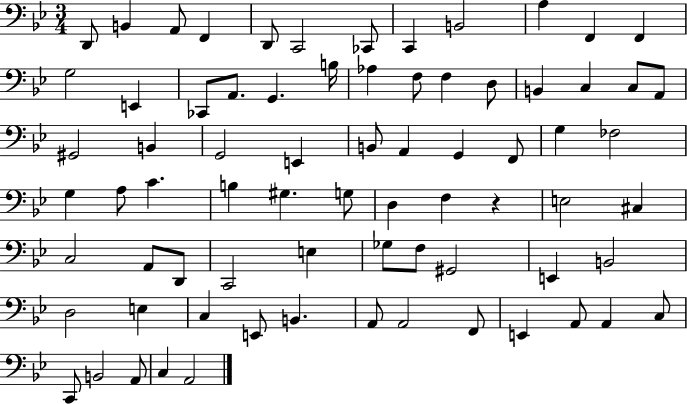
{
  \clef bass
  \numericTimeSignature
  \time 3/4
  \key bes \major
  d,8 b,4 a,8 f,4 | d,8 c,2 ces,8 | c,4 b,2 | a4 f,4 f,4 | \break g2 e,4 | ces,8 a,8. g,4. b16 | aes4 f8 f4 d8 | b,4 c4 c8 a,8 | \break gis,2 b,4 | g,2 e,4 | b,8 a,4 g,4 f,8 | g4 fes2 | \break g4 a8 c'4. | b4 gis4. g8 | d4 f4 r4 | e2 cis4 | \break c2 a,8 d,8 | c,2 e4 | ges8 f8 gis,2 | e,4 b,2 | \break d2 e4 | c4 e,8 b,4. | a,8 a,2 f,8 | e,4 a,8 a,4 c8 | \break c,8 b,2 a,8 | c4 a,2 | \bar "|."
}